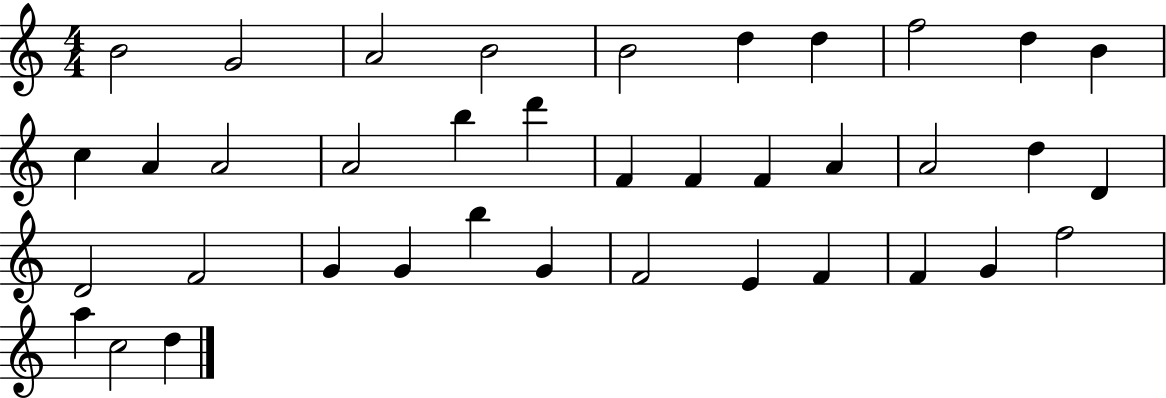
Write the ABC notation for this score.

X:1
T:
M:4/4
L:1/8
K:C
B4 G4 | A4 B4 | B4 d2 d2 | f4 d2 B2 |
c2 A2 A4 | A4 b2 d'2 | F2 F2 F2 A2 | A4 d2 D2 |
D4 F4 | G2 G2 b2 G2 | F4 E2 F2 | F2 G2 f4 |
a2 c4 d2 |]